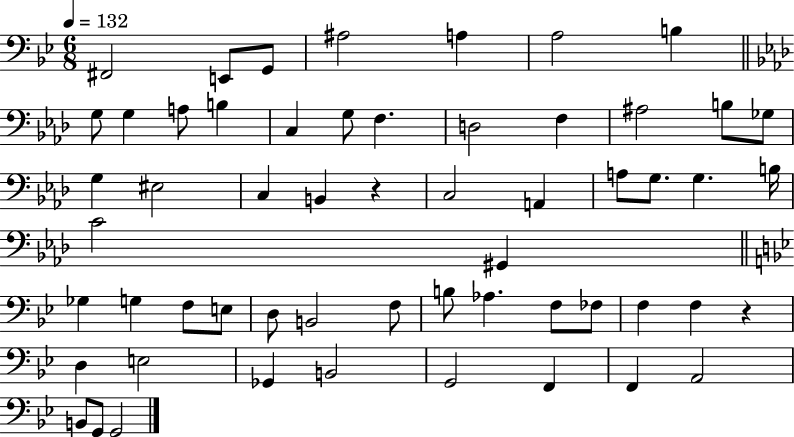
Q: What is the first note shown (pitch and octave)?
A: F#2